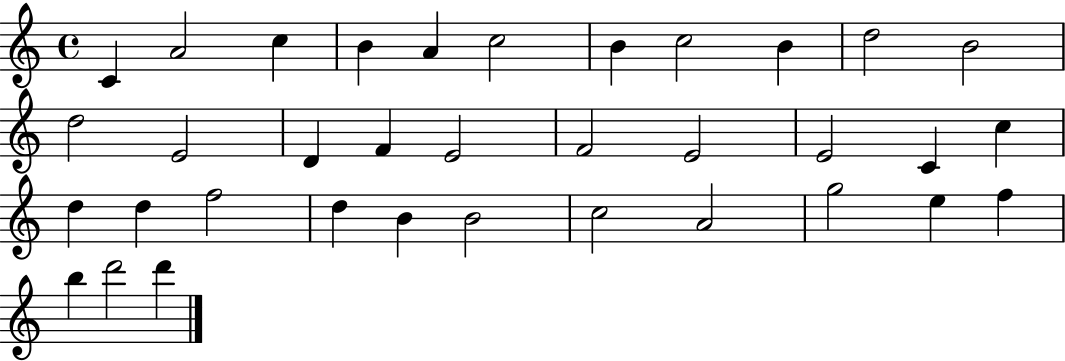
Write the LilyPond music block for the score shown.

{
  \clef treble
  \time 4/4
  \defaultTimeSignature
  \key c \major
  c'4 a'2 c''4 | b'4 a'4 c''2 | b'4 c''2 b'4 | d''2 b'2 | \break d''2 e'2 | d'4 f'4 e'2 | f'2 e'2 | e'2 c'4 c''4 | \break d''4 d''4 f''2 | d''4 b'4 b'2 | c''2 a'2 | g''2 e''4 f''4 | \break b''4 d'''2 d'''4 | \bar "|."
}